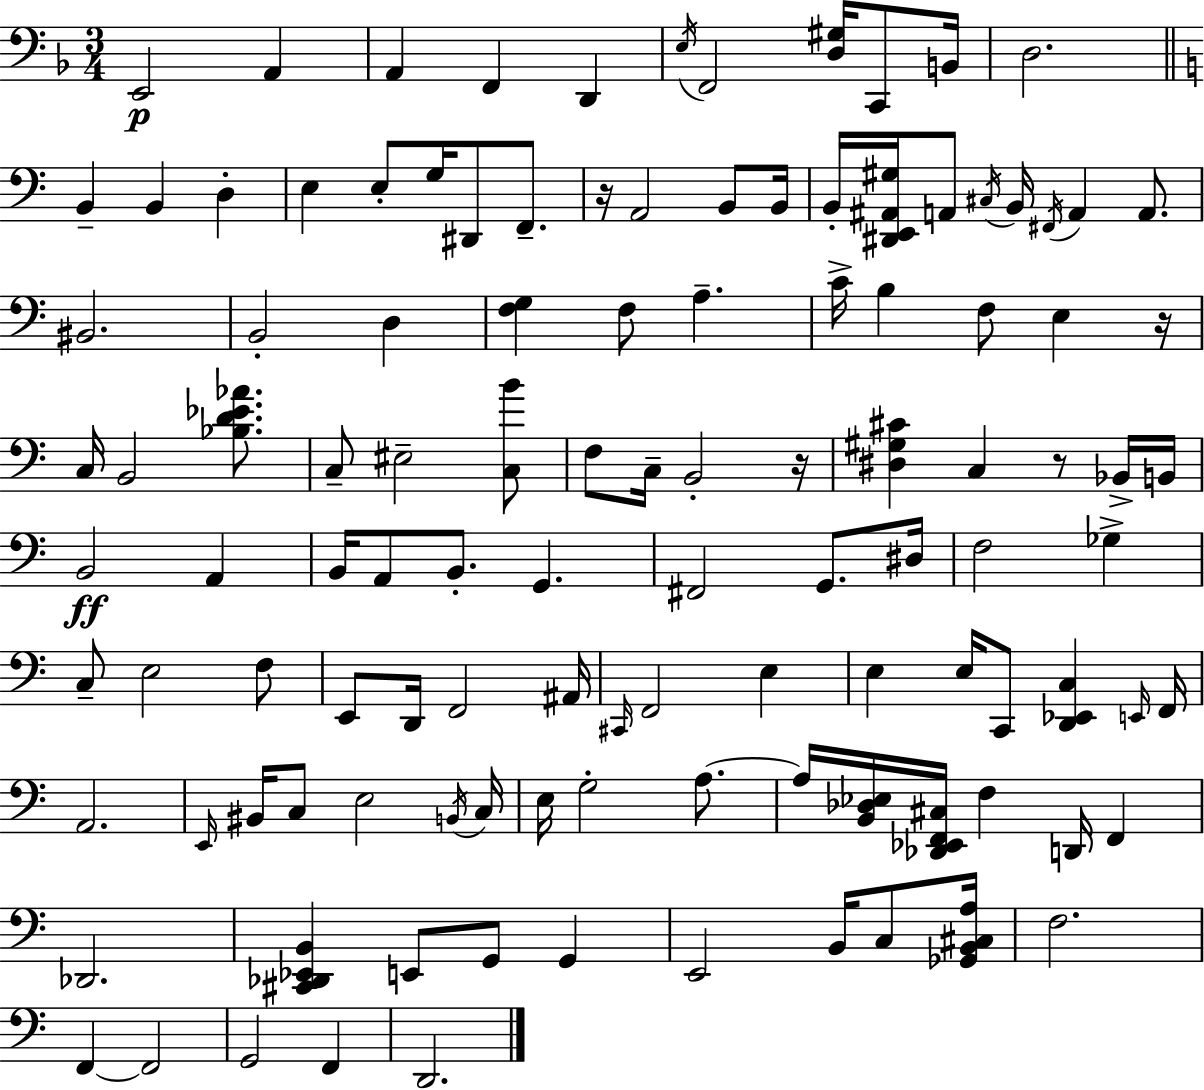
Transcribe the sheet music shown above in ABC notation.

X:1
T:
M:3/4
L:1/8
K:F clef=bass
!p!E,,4 A,,2 | A,,2 F,,2 D,,2 | {/E,/2} F,,4 [D,^G,]/2 C,, =B,,/2 | D,6 ||
K:C clef=bass
!tenuto!B,,2 B,,2 .D,2 | E,2 .E, G,/2 ^D,, !tenuto!F,,3/2 | z/2 A,,4 B,, B,,/2 | .B,,/2 [^D,,E,,^A,,^G,]/2 =A,, {/^C,/2} B,,/2 {/^F,,/2} =A,,2 =A,,3/2 |
^B,,6 | .B,,4 D,2 | [F,G,]2 F, !tenuto!A,3 | !accent!C/2 B,2 F, E,2 z/2 |
C,/2 B,,4 [_B,D_E_A]3/2 | !tenuto!C, !tenuto!^E,4 [C,B] | F, !tenuto!C,/2 .B,,4 z/2 | [^D,^G,^C]2 =C,2 z !accent!_B,,/2 =B,,/2 |
!ff!B,,4 A,,2 | B,,/2 A,, .B,,3/2 G,,3 | ^F,,4 G,,3/2 ^D,/2 | F,4 !accent!_G,2 |
!tenuto!C, E,4 F, | E,, D,,/2 F,,4 ^A,,/2 | {^C,,/2} F,,4 E,2 | E,2 E,/2 C,, [D,,_E,,C,]2 {=E,,/2} F,,/2 |
A,,6 | {E,,/2} ^B,,/2 C, E,4 {/=B,,/2} C,/2 | E,/2 .G,4 A,3/2- | A,/2 [B,,_D,_E,]/2 [_D,,_E,,F,,^C,]/2 F,2 =D,,/2 F,,2 |
_D,,6 | [^C,,_D,,_E,,B,,]2 =E,, G,, G,,2 | E,,4 B,,/2 C, [_G,,B,,^C,A,]/2 | F,6 |
F,,2- F,,4 | G,,4 F,,2 | D,,6 |]